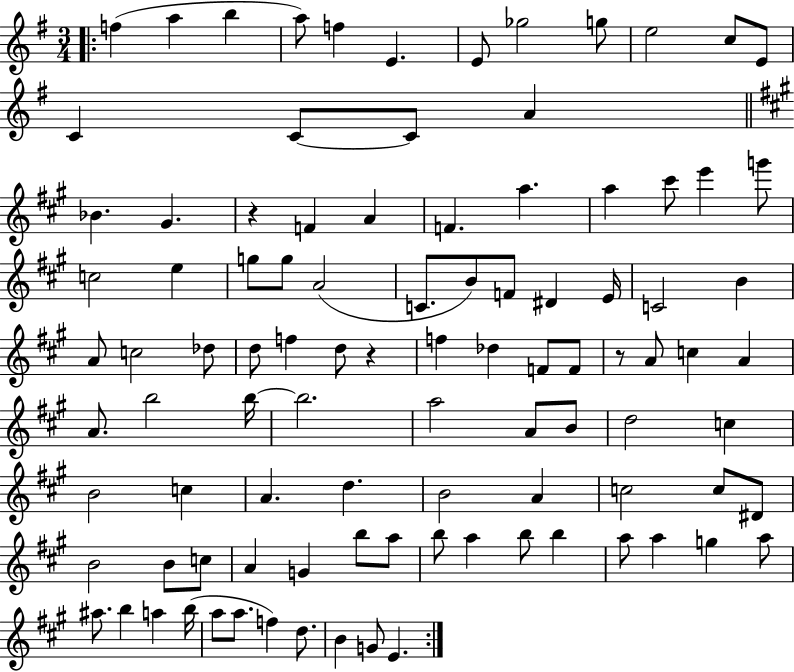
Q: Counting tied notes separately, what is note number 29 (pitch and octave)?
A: G5